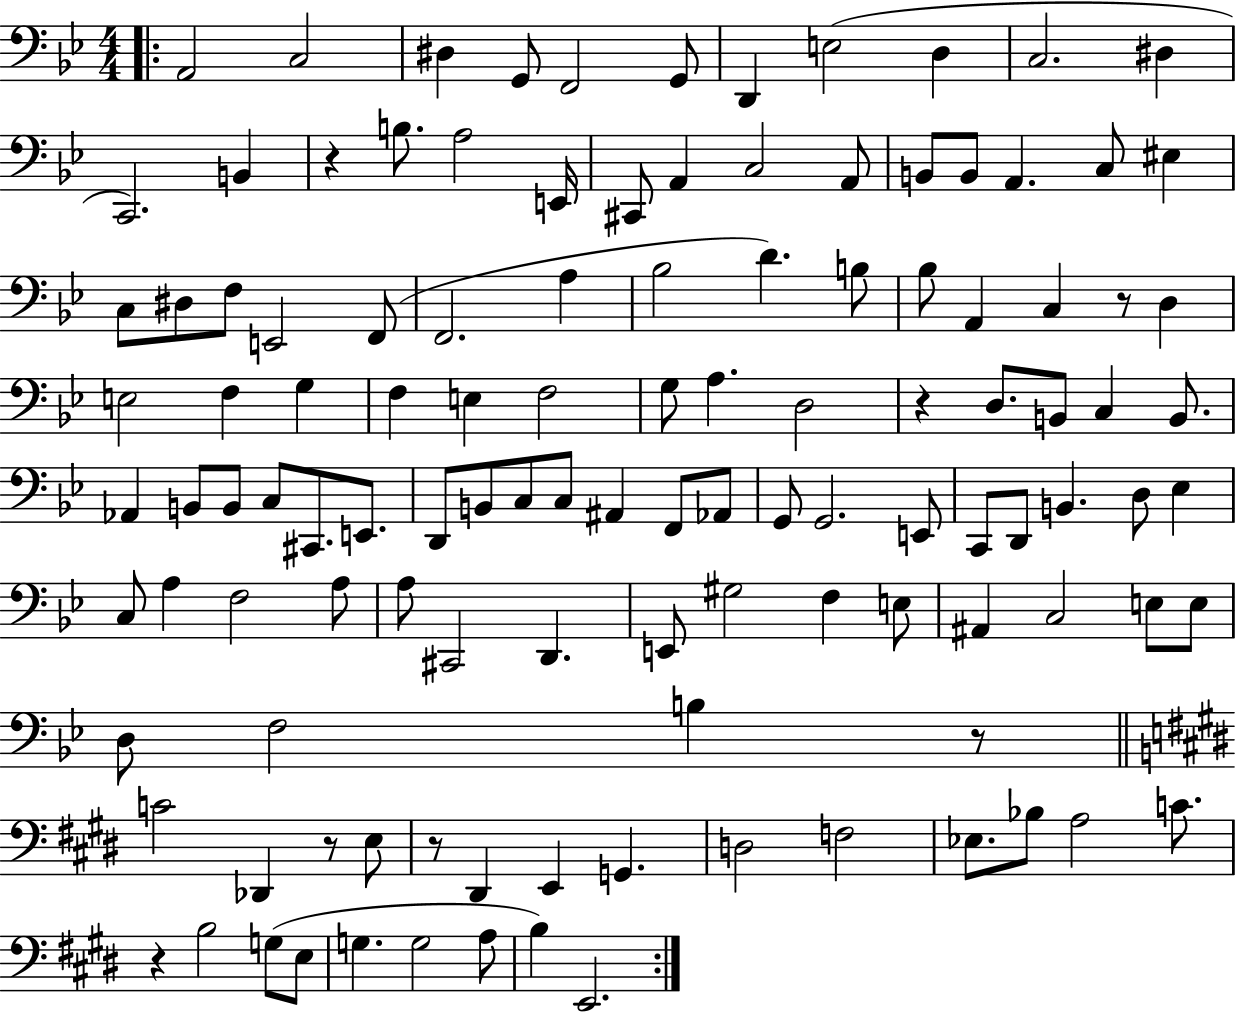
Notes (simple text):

A2/h C3/h D#3/q G2/e F2/h G2/e D2/q E3/h D3/q C3/h. D#3/q C2/h. B2/q R/q B3/e. A3/h E2/s C#2/e A2/q C3/h A2/e B2/e B2/e A2/q. C3/e E#3/q C3/e D#3/e F3/e E2/h F2/e F2/h. A3/q Bb3/h D4/q. B3/e Bb3/e A2/q C3/q R/e D3/q E3/h F3/q G3/q F3/q E3/q F3/h G3/e A3/q. D3/h R/q D3/e. B2/e C3/q B2/e. Ab2/q B2/e B2/e C3/e C#2/e. E2/e. D2/e B2/e C3/e C3/e A#2/q F2/e Ab2/e G2/e G2/h. E2/e C2/e D2/e B2/q. D3/e Eb3/q C3/e A3/q F3/h A3/e A3/e C#2/h D2/q. E2/e G#3/h F3/q E3/e A#2/q C3/h E3/e E3/e D3/e F3/h B3/q R/e C4/h Db2/q R/e E3/e R/e D#2/q E2/q G2/q. D3/h F3/h Eb3/e. Bb3/e A3/h C4/e. R/q B3/h G3/e E3/e G3/q. G3/h A3/e B3/q E2/h.